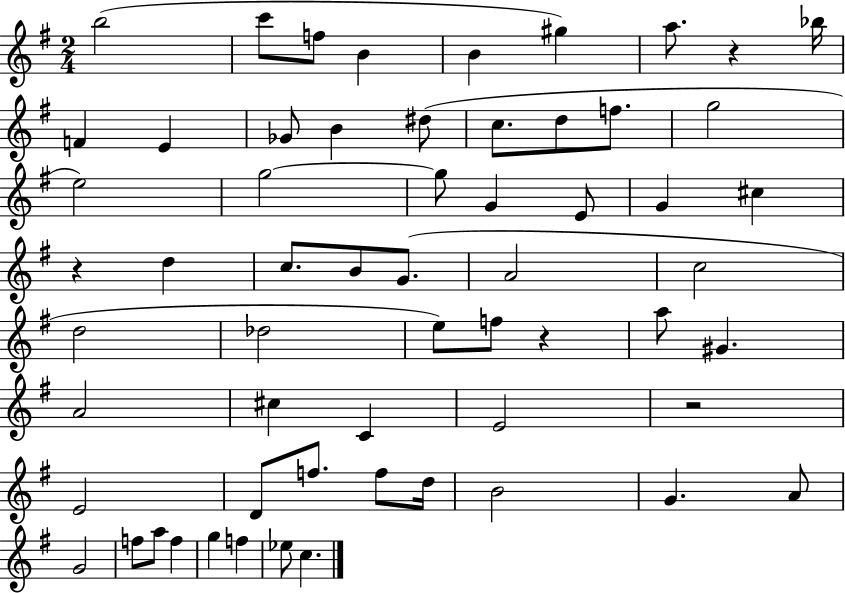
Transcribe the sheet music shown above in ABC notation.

X:1
T:
M:2/4
L:1/8
K:G
(b4 | c' =f B2 | B2 ^g2) | a3/2 z2 _b/2 |
=F2 E2 | _G B2 (^d | c3/2 d =f3/2 | g4 |
e4) | g4- | g G2 E | G2 ^c2 |
z2 d2 | c3/2 B (G3/2 | A4 | c4 |
d4 | _d4 | e) =f z2 | a ^G3 |
A4 | ^c2 =C2 | E4 | z4 |
E4 | D =f3/2 =f d/2 | B4 | G3 A |
G4 | =f a =f2 | g2 =f2 | _e c3 |]